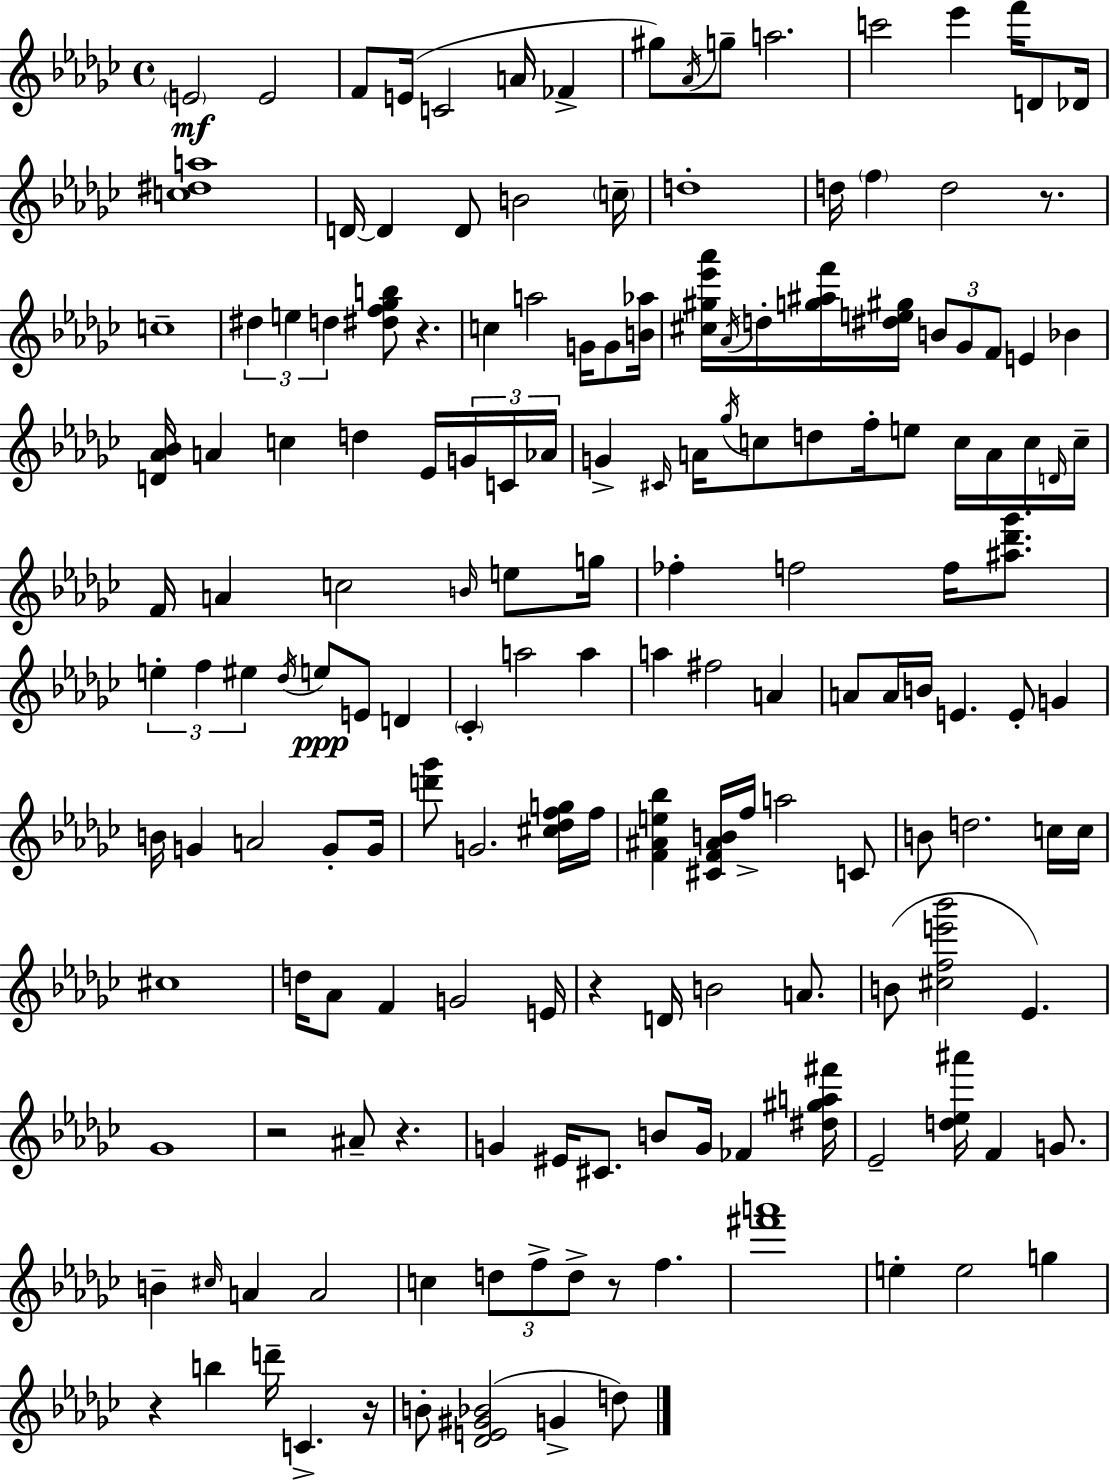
E4/h E4/h F4/e E4/s C4/h A4/s Fb4/q G#5/e {Ab4/s} G5/e A5/h. C6/h Eb6/q F6/s D4/e Db4/s [C5,D#5,A5]/w D4/s D4/q D4/e B4/h C5/s D5/w D5/s F5/q D5/h R/e. C5/w 3(D#5/q E5/q D5/q) [D#5,F5,Gb5,B5]/e R/q. C5/q A5/h G4/s G4/e [B4,Ab5]/s [C#5,G#5,Eb6,Ab6]/s {Ab4/s} D5/s [G5,A#5,F6]/s [D#5,E5,G#5]/s 3(B4/e Gb4/e F4/e) E4/q Bb4/q [D4,Ab4,Bb4]/s A4/q C5/q D5/q Eb4/s 3(G4/s C4/s Ab4/s) G4/q {C#4/s} A4/s {Gb5/s} C5/e D5/e F5/s E5/e C5/s A4/s C5/s {D4/s} C5/s F4/s A4/q C5/h {B4/s} E5/e G5/s Fb5/q F5/h F5/s [A#5,Db6,Gb6]/e. 3(E5/q F5/q E#5/q) {Db5/s} E5/e E4/e D4/q Cb4/q A5/h A5/q A5/q F#5/h A4/q A4/e A4/s B4/s E4/q. E4/e G4/q B4/s G4/q A4/h G4/e G4/s [D6,Gb6]/e G4/h. [C#5,Db5,F5,G5]/s F5/s [F4,A#4,E5,Bb5]/q [C#4,F4,A#4,B4]/s F5/s A5/h C4/e B4/e D5/h. C5/s C5/s C#5/w D5/s Ab4/e F4/q G4/h E4/s R/q D4/s B4/h A4/e. B4/e [C#5,F5,E6,Bb6]/h Eb4/q. Gb4/w R/h A#4/e R/q. G4/q E#4/s C#4/e. B4/e G4/s Fb4/q [D#5,G#5,A5,F#6]/s Eb4/h [D5,Eb5,A#6]/s F4/q G4/e. B4/q {C#5/s} A4/q A4/h C5/q 3(D5/e F5/e D5/e) R/e F5/q. [F#6,A6]/w E5/q E5/h G5/q R/q B5/q D6/s C4/q. R/s B4/e [Db4,E4,G#4,Bb4]/h G4/q D5/e